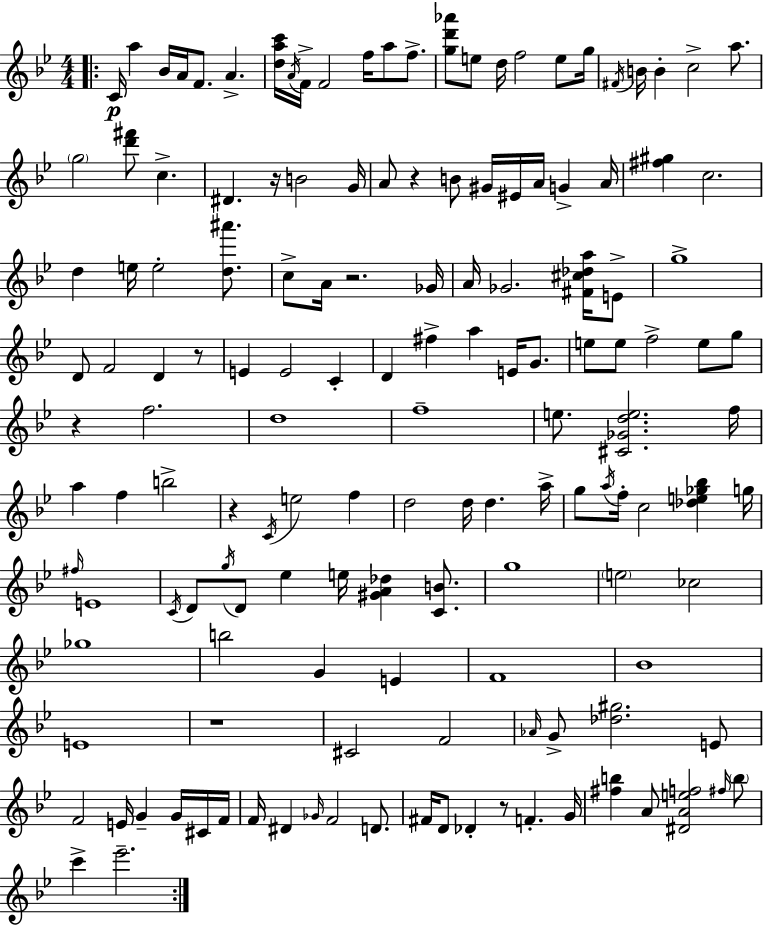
C4/s A5/q Bb4/s A4/s F4/e. A4/q. [D5,A5,C6]/s {A4/s} F4/s F4/h F5/s A5/e F5/e. [G5,D6,Ab6]/e E5/e D5/s F5/h E5/e G5/s {F#4/s} B4/s B4/q C5/h A5/e. G5/h [D6,F#6]/e C5/q. D#4/q. R/s B4/h G4/s A4/e R/q B4/e G#4/s E#4/s A4/s G4/q A4/s [F#5,G#5]/q C5/h. D5/q E5/s E5/h [D5,A#6]/e. C5/e A4/s R/h. Gb4/s A4/s Gb4/h. [F#4,C#5,Db5,A5]/s E4/e G5/w D4/e F4/h D4/q R/e E4/q E4/h C4/q D4/q F#5/q A5/q E4/s G4/e. E5/e E5/e F5/h E5/e G5/e R/q F5/h. D5/w F5/w E5/e. [C#4,Gb4,D5,E5]/h. F5/s A5/q F5/q B5/h R/q {C4/s} E5/h F5/q D5/h D5/s D5/q. A5/s G5/e {A5/s} F5/s C5/h [Db5,E5,Gb5,Bb5]/q G5/s {F#5/s} E4/w {C4/s} D4/e {G5/s} D4/e Eb5/q E5/s [G#4,A4,Db5]/q [C4,B4]/e. G5/w E5/h Cb5/h Gb5/w B5/h G4/q E4/q F4/w Bb4/w E4/w R/w C#4/h F4/h {Ab4/s} G4/e [Db5,G#5]/h. E4/e F4/h E4/s G4/q G4/s C#4/s F4/s F4/s D#4/q {Gb4/s} F4/h D4/e. F#4/s D4/e Db4/q R/e F4/q. G4/s [F#5,B5]/q A4/e [D#4,A4,E5,F5]/h {F#5/s} B5/e C6/q Eb6/h.